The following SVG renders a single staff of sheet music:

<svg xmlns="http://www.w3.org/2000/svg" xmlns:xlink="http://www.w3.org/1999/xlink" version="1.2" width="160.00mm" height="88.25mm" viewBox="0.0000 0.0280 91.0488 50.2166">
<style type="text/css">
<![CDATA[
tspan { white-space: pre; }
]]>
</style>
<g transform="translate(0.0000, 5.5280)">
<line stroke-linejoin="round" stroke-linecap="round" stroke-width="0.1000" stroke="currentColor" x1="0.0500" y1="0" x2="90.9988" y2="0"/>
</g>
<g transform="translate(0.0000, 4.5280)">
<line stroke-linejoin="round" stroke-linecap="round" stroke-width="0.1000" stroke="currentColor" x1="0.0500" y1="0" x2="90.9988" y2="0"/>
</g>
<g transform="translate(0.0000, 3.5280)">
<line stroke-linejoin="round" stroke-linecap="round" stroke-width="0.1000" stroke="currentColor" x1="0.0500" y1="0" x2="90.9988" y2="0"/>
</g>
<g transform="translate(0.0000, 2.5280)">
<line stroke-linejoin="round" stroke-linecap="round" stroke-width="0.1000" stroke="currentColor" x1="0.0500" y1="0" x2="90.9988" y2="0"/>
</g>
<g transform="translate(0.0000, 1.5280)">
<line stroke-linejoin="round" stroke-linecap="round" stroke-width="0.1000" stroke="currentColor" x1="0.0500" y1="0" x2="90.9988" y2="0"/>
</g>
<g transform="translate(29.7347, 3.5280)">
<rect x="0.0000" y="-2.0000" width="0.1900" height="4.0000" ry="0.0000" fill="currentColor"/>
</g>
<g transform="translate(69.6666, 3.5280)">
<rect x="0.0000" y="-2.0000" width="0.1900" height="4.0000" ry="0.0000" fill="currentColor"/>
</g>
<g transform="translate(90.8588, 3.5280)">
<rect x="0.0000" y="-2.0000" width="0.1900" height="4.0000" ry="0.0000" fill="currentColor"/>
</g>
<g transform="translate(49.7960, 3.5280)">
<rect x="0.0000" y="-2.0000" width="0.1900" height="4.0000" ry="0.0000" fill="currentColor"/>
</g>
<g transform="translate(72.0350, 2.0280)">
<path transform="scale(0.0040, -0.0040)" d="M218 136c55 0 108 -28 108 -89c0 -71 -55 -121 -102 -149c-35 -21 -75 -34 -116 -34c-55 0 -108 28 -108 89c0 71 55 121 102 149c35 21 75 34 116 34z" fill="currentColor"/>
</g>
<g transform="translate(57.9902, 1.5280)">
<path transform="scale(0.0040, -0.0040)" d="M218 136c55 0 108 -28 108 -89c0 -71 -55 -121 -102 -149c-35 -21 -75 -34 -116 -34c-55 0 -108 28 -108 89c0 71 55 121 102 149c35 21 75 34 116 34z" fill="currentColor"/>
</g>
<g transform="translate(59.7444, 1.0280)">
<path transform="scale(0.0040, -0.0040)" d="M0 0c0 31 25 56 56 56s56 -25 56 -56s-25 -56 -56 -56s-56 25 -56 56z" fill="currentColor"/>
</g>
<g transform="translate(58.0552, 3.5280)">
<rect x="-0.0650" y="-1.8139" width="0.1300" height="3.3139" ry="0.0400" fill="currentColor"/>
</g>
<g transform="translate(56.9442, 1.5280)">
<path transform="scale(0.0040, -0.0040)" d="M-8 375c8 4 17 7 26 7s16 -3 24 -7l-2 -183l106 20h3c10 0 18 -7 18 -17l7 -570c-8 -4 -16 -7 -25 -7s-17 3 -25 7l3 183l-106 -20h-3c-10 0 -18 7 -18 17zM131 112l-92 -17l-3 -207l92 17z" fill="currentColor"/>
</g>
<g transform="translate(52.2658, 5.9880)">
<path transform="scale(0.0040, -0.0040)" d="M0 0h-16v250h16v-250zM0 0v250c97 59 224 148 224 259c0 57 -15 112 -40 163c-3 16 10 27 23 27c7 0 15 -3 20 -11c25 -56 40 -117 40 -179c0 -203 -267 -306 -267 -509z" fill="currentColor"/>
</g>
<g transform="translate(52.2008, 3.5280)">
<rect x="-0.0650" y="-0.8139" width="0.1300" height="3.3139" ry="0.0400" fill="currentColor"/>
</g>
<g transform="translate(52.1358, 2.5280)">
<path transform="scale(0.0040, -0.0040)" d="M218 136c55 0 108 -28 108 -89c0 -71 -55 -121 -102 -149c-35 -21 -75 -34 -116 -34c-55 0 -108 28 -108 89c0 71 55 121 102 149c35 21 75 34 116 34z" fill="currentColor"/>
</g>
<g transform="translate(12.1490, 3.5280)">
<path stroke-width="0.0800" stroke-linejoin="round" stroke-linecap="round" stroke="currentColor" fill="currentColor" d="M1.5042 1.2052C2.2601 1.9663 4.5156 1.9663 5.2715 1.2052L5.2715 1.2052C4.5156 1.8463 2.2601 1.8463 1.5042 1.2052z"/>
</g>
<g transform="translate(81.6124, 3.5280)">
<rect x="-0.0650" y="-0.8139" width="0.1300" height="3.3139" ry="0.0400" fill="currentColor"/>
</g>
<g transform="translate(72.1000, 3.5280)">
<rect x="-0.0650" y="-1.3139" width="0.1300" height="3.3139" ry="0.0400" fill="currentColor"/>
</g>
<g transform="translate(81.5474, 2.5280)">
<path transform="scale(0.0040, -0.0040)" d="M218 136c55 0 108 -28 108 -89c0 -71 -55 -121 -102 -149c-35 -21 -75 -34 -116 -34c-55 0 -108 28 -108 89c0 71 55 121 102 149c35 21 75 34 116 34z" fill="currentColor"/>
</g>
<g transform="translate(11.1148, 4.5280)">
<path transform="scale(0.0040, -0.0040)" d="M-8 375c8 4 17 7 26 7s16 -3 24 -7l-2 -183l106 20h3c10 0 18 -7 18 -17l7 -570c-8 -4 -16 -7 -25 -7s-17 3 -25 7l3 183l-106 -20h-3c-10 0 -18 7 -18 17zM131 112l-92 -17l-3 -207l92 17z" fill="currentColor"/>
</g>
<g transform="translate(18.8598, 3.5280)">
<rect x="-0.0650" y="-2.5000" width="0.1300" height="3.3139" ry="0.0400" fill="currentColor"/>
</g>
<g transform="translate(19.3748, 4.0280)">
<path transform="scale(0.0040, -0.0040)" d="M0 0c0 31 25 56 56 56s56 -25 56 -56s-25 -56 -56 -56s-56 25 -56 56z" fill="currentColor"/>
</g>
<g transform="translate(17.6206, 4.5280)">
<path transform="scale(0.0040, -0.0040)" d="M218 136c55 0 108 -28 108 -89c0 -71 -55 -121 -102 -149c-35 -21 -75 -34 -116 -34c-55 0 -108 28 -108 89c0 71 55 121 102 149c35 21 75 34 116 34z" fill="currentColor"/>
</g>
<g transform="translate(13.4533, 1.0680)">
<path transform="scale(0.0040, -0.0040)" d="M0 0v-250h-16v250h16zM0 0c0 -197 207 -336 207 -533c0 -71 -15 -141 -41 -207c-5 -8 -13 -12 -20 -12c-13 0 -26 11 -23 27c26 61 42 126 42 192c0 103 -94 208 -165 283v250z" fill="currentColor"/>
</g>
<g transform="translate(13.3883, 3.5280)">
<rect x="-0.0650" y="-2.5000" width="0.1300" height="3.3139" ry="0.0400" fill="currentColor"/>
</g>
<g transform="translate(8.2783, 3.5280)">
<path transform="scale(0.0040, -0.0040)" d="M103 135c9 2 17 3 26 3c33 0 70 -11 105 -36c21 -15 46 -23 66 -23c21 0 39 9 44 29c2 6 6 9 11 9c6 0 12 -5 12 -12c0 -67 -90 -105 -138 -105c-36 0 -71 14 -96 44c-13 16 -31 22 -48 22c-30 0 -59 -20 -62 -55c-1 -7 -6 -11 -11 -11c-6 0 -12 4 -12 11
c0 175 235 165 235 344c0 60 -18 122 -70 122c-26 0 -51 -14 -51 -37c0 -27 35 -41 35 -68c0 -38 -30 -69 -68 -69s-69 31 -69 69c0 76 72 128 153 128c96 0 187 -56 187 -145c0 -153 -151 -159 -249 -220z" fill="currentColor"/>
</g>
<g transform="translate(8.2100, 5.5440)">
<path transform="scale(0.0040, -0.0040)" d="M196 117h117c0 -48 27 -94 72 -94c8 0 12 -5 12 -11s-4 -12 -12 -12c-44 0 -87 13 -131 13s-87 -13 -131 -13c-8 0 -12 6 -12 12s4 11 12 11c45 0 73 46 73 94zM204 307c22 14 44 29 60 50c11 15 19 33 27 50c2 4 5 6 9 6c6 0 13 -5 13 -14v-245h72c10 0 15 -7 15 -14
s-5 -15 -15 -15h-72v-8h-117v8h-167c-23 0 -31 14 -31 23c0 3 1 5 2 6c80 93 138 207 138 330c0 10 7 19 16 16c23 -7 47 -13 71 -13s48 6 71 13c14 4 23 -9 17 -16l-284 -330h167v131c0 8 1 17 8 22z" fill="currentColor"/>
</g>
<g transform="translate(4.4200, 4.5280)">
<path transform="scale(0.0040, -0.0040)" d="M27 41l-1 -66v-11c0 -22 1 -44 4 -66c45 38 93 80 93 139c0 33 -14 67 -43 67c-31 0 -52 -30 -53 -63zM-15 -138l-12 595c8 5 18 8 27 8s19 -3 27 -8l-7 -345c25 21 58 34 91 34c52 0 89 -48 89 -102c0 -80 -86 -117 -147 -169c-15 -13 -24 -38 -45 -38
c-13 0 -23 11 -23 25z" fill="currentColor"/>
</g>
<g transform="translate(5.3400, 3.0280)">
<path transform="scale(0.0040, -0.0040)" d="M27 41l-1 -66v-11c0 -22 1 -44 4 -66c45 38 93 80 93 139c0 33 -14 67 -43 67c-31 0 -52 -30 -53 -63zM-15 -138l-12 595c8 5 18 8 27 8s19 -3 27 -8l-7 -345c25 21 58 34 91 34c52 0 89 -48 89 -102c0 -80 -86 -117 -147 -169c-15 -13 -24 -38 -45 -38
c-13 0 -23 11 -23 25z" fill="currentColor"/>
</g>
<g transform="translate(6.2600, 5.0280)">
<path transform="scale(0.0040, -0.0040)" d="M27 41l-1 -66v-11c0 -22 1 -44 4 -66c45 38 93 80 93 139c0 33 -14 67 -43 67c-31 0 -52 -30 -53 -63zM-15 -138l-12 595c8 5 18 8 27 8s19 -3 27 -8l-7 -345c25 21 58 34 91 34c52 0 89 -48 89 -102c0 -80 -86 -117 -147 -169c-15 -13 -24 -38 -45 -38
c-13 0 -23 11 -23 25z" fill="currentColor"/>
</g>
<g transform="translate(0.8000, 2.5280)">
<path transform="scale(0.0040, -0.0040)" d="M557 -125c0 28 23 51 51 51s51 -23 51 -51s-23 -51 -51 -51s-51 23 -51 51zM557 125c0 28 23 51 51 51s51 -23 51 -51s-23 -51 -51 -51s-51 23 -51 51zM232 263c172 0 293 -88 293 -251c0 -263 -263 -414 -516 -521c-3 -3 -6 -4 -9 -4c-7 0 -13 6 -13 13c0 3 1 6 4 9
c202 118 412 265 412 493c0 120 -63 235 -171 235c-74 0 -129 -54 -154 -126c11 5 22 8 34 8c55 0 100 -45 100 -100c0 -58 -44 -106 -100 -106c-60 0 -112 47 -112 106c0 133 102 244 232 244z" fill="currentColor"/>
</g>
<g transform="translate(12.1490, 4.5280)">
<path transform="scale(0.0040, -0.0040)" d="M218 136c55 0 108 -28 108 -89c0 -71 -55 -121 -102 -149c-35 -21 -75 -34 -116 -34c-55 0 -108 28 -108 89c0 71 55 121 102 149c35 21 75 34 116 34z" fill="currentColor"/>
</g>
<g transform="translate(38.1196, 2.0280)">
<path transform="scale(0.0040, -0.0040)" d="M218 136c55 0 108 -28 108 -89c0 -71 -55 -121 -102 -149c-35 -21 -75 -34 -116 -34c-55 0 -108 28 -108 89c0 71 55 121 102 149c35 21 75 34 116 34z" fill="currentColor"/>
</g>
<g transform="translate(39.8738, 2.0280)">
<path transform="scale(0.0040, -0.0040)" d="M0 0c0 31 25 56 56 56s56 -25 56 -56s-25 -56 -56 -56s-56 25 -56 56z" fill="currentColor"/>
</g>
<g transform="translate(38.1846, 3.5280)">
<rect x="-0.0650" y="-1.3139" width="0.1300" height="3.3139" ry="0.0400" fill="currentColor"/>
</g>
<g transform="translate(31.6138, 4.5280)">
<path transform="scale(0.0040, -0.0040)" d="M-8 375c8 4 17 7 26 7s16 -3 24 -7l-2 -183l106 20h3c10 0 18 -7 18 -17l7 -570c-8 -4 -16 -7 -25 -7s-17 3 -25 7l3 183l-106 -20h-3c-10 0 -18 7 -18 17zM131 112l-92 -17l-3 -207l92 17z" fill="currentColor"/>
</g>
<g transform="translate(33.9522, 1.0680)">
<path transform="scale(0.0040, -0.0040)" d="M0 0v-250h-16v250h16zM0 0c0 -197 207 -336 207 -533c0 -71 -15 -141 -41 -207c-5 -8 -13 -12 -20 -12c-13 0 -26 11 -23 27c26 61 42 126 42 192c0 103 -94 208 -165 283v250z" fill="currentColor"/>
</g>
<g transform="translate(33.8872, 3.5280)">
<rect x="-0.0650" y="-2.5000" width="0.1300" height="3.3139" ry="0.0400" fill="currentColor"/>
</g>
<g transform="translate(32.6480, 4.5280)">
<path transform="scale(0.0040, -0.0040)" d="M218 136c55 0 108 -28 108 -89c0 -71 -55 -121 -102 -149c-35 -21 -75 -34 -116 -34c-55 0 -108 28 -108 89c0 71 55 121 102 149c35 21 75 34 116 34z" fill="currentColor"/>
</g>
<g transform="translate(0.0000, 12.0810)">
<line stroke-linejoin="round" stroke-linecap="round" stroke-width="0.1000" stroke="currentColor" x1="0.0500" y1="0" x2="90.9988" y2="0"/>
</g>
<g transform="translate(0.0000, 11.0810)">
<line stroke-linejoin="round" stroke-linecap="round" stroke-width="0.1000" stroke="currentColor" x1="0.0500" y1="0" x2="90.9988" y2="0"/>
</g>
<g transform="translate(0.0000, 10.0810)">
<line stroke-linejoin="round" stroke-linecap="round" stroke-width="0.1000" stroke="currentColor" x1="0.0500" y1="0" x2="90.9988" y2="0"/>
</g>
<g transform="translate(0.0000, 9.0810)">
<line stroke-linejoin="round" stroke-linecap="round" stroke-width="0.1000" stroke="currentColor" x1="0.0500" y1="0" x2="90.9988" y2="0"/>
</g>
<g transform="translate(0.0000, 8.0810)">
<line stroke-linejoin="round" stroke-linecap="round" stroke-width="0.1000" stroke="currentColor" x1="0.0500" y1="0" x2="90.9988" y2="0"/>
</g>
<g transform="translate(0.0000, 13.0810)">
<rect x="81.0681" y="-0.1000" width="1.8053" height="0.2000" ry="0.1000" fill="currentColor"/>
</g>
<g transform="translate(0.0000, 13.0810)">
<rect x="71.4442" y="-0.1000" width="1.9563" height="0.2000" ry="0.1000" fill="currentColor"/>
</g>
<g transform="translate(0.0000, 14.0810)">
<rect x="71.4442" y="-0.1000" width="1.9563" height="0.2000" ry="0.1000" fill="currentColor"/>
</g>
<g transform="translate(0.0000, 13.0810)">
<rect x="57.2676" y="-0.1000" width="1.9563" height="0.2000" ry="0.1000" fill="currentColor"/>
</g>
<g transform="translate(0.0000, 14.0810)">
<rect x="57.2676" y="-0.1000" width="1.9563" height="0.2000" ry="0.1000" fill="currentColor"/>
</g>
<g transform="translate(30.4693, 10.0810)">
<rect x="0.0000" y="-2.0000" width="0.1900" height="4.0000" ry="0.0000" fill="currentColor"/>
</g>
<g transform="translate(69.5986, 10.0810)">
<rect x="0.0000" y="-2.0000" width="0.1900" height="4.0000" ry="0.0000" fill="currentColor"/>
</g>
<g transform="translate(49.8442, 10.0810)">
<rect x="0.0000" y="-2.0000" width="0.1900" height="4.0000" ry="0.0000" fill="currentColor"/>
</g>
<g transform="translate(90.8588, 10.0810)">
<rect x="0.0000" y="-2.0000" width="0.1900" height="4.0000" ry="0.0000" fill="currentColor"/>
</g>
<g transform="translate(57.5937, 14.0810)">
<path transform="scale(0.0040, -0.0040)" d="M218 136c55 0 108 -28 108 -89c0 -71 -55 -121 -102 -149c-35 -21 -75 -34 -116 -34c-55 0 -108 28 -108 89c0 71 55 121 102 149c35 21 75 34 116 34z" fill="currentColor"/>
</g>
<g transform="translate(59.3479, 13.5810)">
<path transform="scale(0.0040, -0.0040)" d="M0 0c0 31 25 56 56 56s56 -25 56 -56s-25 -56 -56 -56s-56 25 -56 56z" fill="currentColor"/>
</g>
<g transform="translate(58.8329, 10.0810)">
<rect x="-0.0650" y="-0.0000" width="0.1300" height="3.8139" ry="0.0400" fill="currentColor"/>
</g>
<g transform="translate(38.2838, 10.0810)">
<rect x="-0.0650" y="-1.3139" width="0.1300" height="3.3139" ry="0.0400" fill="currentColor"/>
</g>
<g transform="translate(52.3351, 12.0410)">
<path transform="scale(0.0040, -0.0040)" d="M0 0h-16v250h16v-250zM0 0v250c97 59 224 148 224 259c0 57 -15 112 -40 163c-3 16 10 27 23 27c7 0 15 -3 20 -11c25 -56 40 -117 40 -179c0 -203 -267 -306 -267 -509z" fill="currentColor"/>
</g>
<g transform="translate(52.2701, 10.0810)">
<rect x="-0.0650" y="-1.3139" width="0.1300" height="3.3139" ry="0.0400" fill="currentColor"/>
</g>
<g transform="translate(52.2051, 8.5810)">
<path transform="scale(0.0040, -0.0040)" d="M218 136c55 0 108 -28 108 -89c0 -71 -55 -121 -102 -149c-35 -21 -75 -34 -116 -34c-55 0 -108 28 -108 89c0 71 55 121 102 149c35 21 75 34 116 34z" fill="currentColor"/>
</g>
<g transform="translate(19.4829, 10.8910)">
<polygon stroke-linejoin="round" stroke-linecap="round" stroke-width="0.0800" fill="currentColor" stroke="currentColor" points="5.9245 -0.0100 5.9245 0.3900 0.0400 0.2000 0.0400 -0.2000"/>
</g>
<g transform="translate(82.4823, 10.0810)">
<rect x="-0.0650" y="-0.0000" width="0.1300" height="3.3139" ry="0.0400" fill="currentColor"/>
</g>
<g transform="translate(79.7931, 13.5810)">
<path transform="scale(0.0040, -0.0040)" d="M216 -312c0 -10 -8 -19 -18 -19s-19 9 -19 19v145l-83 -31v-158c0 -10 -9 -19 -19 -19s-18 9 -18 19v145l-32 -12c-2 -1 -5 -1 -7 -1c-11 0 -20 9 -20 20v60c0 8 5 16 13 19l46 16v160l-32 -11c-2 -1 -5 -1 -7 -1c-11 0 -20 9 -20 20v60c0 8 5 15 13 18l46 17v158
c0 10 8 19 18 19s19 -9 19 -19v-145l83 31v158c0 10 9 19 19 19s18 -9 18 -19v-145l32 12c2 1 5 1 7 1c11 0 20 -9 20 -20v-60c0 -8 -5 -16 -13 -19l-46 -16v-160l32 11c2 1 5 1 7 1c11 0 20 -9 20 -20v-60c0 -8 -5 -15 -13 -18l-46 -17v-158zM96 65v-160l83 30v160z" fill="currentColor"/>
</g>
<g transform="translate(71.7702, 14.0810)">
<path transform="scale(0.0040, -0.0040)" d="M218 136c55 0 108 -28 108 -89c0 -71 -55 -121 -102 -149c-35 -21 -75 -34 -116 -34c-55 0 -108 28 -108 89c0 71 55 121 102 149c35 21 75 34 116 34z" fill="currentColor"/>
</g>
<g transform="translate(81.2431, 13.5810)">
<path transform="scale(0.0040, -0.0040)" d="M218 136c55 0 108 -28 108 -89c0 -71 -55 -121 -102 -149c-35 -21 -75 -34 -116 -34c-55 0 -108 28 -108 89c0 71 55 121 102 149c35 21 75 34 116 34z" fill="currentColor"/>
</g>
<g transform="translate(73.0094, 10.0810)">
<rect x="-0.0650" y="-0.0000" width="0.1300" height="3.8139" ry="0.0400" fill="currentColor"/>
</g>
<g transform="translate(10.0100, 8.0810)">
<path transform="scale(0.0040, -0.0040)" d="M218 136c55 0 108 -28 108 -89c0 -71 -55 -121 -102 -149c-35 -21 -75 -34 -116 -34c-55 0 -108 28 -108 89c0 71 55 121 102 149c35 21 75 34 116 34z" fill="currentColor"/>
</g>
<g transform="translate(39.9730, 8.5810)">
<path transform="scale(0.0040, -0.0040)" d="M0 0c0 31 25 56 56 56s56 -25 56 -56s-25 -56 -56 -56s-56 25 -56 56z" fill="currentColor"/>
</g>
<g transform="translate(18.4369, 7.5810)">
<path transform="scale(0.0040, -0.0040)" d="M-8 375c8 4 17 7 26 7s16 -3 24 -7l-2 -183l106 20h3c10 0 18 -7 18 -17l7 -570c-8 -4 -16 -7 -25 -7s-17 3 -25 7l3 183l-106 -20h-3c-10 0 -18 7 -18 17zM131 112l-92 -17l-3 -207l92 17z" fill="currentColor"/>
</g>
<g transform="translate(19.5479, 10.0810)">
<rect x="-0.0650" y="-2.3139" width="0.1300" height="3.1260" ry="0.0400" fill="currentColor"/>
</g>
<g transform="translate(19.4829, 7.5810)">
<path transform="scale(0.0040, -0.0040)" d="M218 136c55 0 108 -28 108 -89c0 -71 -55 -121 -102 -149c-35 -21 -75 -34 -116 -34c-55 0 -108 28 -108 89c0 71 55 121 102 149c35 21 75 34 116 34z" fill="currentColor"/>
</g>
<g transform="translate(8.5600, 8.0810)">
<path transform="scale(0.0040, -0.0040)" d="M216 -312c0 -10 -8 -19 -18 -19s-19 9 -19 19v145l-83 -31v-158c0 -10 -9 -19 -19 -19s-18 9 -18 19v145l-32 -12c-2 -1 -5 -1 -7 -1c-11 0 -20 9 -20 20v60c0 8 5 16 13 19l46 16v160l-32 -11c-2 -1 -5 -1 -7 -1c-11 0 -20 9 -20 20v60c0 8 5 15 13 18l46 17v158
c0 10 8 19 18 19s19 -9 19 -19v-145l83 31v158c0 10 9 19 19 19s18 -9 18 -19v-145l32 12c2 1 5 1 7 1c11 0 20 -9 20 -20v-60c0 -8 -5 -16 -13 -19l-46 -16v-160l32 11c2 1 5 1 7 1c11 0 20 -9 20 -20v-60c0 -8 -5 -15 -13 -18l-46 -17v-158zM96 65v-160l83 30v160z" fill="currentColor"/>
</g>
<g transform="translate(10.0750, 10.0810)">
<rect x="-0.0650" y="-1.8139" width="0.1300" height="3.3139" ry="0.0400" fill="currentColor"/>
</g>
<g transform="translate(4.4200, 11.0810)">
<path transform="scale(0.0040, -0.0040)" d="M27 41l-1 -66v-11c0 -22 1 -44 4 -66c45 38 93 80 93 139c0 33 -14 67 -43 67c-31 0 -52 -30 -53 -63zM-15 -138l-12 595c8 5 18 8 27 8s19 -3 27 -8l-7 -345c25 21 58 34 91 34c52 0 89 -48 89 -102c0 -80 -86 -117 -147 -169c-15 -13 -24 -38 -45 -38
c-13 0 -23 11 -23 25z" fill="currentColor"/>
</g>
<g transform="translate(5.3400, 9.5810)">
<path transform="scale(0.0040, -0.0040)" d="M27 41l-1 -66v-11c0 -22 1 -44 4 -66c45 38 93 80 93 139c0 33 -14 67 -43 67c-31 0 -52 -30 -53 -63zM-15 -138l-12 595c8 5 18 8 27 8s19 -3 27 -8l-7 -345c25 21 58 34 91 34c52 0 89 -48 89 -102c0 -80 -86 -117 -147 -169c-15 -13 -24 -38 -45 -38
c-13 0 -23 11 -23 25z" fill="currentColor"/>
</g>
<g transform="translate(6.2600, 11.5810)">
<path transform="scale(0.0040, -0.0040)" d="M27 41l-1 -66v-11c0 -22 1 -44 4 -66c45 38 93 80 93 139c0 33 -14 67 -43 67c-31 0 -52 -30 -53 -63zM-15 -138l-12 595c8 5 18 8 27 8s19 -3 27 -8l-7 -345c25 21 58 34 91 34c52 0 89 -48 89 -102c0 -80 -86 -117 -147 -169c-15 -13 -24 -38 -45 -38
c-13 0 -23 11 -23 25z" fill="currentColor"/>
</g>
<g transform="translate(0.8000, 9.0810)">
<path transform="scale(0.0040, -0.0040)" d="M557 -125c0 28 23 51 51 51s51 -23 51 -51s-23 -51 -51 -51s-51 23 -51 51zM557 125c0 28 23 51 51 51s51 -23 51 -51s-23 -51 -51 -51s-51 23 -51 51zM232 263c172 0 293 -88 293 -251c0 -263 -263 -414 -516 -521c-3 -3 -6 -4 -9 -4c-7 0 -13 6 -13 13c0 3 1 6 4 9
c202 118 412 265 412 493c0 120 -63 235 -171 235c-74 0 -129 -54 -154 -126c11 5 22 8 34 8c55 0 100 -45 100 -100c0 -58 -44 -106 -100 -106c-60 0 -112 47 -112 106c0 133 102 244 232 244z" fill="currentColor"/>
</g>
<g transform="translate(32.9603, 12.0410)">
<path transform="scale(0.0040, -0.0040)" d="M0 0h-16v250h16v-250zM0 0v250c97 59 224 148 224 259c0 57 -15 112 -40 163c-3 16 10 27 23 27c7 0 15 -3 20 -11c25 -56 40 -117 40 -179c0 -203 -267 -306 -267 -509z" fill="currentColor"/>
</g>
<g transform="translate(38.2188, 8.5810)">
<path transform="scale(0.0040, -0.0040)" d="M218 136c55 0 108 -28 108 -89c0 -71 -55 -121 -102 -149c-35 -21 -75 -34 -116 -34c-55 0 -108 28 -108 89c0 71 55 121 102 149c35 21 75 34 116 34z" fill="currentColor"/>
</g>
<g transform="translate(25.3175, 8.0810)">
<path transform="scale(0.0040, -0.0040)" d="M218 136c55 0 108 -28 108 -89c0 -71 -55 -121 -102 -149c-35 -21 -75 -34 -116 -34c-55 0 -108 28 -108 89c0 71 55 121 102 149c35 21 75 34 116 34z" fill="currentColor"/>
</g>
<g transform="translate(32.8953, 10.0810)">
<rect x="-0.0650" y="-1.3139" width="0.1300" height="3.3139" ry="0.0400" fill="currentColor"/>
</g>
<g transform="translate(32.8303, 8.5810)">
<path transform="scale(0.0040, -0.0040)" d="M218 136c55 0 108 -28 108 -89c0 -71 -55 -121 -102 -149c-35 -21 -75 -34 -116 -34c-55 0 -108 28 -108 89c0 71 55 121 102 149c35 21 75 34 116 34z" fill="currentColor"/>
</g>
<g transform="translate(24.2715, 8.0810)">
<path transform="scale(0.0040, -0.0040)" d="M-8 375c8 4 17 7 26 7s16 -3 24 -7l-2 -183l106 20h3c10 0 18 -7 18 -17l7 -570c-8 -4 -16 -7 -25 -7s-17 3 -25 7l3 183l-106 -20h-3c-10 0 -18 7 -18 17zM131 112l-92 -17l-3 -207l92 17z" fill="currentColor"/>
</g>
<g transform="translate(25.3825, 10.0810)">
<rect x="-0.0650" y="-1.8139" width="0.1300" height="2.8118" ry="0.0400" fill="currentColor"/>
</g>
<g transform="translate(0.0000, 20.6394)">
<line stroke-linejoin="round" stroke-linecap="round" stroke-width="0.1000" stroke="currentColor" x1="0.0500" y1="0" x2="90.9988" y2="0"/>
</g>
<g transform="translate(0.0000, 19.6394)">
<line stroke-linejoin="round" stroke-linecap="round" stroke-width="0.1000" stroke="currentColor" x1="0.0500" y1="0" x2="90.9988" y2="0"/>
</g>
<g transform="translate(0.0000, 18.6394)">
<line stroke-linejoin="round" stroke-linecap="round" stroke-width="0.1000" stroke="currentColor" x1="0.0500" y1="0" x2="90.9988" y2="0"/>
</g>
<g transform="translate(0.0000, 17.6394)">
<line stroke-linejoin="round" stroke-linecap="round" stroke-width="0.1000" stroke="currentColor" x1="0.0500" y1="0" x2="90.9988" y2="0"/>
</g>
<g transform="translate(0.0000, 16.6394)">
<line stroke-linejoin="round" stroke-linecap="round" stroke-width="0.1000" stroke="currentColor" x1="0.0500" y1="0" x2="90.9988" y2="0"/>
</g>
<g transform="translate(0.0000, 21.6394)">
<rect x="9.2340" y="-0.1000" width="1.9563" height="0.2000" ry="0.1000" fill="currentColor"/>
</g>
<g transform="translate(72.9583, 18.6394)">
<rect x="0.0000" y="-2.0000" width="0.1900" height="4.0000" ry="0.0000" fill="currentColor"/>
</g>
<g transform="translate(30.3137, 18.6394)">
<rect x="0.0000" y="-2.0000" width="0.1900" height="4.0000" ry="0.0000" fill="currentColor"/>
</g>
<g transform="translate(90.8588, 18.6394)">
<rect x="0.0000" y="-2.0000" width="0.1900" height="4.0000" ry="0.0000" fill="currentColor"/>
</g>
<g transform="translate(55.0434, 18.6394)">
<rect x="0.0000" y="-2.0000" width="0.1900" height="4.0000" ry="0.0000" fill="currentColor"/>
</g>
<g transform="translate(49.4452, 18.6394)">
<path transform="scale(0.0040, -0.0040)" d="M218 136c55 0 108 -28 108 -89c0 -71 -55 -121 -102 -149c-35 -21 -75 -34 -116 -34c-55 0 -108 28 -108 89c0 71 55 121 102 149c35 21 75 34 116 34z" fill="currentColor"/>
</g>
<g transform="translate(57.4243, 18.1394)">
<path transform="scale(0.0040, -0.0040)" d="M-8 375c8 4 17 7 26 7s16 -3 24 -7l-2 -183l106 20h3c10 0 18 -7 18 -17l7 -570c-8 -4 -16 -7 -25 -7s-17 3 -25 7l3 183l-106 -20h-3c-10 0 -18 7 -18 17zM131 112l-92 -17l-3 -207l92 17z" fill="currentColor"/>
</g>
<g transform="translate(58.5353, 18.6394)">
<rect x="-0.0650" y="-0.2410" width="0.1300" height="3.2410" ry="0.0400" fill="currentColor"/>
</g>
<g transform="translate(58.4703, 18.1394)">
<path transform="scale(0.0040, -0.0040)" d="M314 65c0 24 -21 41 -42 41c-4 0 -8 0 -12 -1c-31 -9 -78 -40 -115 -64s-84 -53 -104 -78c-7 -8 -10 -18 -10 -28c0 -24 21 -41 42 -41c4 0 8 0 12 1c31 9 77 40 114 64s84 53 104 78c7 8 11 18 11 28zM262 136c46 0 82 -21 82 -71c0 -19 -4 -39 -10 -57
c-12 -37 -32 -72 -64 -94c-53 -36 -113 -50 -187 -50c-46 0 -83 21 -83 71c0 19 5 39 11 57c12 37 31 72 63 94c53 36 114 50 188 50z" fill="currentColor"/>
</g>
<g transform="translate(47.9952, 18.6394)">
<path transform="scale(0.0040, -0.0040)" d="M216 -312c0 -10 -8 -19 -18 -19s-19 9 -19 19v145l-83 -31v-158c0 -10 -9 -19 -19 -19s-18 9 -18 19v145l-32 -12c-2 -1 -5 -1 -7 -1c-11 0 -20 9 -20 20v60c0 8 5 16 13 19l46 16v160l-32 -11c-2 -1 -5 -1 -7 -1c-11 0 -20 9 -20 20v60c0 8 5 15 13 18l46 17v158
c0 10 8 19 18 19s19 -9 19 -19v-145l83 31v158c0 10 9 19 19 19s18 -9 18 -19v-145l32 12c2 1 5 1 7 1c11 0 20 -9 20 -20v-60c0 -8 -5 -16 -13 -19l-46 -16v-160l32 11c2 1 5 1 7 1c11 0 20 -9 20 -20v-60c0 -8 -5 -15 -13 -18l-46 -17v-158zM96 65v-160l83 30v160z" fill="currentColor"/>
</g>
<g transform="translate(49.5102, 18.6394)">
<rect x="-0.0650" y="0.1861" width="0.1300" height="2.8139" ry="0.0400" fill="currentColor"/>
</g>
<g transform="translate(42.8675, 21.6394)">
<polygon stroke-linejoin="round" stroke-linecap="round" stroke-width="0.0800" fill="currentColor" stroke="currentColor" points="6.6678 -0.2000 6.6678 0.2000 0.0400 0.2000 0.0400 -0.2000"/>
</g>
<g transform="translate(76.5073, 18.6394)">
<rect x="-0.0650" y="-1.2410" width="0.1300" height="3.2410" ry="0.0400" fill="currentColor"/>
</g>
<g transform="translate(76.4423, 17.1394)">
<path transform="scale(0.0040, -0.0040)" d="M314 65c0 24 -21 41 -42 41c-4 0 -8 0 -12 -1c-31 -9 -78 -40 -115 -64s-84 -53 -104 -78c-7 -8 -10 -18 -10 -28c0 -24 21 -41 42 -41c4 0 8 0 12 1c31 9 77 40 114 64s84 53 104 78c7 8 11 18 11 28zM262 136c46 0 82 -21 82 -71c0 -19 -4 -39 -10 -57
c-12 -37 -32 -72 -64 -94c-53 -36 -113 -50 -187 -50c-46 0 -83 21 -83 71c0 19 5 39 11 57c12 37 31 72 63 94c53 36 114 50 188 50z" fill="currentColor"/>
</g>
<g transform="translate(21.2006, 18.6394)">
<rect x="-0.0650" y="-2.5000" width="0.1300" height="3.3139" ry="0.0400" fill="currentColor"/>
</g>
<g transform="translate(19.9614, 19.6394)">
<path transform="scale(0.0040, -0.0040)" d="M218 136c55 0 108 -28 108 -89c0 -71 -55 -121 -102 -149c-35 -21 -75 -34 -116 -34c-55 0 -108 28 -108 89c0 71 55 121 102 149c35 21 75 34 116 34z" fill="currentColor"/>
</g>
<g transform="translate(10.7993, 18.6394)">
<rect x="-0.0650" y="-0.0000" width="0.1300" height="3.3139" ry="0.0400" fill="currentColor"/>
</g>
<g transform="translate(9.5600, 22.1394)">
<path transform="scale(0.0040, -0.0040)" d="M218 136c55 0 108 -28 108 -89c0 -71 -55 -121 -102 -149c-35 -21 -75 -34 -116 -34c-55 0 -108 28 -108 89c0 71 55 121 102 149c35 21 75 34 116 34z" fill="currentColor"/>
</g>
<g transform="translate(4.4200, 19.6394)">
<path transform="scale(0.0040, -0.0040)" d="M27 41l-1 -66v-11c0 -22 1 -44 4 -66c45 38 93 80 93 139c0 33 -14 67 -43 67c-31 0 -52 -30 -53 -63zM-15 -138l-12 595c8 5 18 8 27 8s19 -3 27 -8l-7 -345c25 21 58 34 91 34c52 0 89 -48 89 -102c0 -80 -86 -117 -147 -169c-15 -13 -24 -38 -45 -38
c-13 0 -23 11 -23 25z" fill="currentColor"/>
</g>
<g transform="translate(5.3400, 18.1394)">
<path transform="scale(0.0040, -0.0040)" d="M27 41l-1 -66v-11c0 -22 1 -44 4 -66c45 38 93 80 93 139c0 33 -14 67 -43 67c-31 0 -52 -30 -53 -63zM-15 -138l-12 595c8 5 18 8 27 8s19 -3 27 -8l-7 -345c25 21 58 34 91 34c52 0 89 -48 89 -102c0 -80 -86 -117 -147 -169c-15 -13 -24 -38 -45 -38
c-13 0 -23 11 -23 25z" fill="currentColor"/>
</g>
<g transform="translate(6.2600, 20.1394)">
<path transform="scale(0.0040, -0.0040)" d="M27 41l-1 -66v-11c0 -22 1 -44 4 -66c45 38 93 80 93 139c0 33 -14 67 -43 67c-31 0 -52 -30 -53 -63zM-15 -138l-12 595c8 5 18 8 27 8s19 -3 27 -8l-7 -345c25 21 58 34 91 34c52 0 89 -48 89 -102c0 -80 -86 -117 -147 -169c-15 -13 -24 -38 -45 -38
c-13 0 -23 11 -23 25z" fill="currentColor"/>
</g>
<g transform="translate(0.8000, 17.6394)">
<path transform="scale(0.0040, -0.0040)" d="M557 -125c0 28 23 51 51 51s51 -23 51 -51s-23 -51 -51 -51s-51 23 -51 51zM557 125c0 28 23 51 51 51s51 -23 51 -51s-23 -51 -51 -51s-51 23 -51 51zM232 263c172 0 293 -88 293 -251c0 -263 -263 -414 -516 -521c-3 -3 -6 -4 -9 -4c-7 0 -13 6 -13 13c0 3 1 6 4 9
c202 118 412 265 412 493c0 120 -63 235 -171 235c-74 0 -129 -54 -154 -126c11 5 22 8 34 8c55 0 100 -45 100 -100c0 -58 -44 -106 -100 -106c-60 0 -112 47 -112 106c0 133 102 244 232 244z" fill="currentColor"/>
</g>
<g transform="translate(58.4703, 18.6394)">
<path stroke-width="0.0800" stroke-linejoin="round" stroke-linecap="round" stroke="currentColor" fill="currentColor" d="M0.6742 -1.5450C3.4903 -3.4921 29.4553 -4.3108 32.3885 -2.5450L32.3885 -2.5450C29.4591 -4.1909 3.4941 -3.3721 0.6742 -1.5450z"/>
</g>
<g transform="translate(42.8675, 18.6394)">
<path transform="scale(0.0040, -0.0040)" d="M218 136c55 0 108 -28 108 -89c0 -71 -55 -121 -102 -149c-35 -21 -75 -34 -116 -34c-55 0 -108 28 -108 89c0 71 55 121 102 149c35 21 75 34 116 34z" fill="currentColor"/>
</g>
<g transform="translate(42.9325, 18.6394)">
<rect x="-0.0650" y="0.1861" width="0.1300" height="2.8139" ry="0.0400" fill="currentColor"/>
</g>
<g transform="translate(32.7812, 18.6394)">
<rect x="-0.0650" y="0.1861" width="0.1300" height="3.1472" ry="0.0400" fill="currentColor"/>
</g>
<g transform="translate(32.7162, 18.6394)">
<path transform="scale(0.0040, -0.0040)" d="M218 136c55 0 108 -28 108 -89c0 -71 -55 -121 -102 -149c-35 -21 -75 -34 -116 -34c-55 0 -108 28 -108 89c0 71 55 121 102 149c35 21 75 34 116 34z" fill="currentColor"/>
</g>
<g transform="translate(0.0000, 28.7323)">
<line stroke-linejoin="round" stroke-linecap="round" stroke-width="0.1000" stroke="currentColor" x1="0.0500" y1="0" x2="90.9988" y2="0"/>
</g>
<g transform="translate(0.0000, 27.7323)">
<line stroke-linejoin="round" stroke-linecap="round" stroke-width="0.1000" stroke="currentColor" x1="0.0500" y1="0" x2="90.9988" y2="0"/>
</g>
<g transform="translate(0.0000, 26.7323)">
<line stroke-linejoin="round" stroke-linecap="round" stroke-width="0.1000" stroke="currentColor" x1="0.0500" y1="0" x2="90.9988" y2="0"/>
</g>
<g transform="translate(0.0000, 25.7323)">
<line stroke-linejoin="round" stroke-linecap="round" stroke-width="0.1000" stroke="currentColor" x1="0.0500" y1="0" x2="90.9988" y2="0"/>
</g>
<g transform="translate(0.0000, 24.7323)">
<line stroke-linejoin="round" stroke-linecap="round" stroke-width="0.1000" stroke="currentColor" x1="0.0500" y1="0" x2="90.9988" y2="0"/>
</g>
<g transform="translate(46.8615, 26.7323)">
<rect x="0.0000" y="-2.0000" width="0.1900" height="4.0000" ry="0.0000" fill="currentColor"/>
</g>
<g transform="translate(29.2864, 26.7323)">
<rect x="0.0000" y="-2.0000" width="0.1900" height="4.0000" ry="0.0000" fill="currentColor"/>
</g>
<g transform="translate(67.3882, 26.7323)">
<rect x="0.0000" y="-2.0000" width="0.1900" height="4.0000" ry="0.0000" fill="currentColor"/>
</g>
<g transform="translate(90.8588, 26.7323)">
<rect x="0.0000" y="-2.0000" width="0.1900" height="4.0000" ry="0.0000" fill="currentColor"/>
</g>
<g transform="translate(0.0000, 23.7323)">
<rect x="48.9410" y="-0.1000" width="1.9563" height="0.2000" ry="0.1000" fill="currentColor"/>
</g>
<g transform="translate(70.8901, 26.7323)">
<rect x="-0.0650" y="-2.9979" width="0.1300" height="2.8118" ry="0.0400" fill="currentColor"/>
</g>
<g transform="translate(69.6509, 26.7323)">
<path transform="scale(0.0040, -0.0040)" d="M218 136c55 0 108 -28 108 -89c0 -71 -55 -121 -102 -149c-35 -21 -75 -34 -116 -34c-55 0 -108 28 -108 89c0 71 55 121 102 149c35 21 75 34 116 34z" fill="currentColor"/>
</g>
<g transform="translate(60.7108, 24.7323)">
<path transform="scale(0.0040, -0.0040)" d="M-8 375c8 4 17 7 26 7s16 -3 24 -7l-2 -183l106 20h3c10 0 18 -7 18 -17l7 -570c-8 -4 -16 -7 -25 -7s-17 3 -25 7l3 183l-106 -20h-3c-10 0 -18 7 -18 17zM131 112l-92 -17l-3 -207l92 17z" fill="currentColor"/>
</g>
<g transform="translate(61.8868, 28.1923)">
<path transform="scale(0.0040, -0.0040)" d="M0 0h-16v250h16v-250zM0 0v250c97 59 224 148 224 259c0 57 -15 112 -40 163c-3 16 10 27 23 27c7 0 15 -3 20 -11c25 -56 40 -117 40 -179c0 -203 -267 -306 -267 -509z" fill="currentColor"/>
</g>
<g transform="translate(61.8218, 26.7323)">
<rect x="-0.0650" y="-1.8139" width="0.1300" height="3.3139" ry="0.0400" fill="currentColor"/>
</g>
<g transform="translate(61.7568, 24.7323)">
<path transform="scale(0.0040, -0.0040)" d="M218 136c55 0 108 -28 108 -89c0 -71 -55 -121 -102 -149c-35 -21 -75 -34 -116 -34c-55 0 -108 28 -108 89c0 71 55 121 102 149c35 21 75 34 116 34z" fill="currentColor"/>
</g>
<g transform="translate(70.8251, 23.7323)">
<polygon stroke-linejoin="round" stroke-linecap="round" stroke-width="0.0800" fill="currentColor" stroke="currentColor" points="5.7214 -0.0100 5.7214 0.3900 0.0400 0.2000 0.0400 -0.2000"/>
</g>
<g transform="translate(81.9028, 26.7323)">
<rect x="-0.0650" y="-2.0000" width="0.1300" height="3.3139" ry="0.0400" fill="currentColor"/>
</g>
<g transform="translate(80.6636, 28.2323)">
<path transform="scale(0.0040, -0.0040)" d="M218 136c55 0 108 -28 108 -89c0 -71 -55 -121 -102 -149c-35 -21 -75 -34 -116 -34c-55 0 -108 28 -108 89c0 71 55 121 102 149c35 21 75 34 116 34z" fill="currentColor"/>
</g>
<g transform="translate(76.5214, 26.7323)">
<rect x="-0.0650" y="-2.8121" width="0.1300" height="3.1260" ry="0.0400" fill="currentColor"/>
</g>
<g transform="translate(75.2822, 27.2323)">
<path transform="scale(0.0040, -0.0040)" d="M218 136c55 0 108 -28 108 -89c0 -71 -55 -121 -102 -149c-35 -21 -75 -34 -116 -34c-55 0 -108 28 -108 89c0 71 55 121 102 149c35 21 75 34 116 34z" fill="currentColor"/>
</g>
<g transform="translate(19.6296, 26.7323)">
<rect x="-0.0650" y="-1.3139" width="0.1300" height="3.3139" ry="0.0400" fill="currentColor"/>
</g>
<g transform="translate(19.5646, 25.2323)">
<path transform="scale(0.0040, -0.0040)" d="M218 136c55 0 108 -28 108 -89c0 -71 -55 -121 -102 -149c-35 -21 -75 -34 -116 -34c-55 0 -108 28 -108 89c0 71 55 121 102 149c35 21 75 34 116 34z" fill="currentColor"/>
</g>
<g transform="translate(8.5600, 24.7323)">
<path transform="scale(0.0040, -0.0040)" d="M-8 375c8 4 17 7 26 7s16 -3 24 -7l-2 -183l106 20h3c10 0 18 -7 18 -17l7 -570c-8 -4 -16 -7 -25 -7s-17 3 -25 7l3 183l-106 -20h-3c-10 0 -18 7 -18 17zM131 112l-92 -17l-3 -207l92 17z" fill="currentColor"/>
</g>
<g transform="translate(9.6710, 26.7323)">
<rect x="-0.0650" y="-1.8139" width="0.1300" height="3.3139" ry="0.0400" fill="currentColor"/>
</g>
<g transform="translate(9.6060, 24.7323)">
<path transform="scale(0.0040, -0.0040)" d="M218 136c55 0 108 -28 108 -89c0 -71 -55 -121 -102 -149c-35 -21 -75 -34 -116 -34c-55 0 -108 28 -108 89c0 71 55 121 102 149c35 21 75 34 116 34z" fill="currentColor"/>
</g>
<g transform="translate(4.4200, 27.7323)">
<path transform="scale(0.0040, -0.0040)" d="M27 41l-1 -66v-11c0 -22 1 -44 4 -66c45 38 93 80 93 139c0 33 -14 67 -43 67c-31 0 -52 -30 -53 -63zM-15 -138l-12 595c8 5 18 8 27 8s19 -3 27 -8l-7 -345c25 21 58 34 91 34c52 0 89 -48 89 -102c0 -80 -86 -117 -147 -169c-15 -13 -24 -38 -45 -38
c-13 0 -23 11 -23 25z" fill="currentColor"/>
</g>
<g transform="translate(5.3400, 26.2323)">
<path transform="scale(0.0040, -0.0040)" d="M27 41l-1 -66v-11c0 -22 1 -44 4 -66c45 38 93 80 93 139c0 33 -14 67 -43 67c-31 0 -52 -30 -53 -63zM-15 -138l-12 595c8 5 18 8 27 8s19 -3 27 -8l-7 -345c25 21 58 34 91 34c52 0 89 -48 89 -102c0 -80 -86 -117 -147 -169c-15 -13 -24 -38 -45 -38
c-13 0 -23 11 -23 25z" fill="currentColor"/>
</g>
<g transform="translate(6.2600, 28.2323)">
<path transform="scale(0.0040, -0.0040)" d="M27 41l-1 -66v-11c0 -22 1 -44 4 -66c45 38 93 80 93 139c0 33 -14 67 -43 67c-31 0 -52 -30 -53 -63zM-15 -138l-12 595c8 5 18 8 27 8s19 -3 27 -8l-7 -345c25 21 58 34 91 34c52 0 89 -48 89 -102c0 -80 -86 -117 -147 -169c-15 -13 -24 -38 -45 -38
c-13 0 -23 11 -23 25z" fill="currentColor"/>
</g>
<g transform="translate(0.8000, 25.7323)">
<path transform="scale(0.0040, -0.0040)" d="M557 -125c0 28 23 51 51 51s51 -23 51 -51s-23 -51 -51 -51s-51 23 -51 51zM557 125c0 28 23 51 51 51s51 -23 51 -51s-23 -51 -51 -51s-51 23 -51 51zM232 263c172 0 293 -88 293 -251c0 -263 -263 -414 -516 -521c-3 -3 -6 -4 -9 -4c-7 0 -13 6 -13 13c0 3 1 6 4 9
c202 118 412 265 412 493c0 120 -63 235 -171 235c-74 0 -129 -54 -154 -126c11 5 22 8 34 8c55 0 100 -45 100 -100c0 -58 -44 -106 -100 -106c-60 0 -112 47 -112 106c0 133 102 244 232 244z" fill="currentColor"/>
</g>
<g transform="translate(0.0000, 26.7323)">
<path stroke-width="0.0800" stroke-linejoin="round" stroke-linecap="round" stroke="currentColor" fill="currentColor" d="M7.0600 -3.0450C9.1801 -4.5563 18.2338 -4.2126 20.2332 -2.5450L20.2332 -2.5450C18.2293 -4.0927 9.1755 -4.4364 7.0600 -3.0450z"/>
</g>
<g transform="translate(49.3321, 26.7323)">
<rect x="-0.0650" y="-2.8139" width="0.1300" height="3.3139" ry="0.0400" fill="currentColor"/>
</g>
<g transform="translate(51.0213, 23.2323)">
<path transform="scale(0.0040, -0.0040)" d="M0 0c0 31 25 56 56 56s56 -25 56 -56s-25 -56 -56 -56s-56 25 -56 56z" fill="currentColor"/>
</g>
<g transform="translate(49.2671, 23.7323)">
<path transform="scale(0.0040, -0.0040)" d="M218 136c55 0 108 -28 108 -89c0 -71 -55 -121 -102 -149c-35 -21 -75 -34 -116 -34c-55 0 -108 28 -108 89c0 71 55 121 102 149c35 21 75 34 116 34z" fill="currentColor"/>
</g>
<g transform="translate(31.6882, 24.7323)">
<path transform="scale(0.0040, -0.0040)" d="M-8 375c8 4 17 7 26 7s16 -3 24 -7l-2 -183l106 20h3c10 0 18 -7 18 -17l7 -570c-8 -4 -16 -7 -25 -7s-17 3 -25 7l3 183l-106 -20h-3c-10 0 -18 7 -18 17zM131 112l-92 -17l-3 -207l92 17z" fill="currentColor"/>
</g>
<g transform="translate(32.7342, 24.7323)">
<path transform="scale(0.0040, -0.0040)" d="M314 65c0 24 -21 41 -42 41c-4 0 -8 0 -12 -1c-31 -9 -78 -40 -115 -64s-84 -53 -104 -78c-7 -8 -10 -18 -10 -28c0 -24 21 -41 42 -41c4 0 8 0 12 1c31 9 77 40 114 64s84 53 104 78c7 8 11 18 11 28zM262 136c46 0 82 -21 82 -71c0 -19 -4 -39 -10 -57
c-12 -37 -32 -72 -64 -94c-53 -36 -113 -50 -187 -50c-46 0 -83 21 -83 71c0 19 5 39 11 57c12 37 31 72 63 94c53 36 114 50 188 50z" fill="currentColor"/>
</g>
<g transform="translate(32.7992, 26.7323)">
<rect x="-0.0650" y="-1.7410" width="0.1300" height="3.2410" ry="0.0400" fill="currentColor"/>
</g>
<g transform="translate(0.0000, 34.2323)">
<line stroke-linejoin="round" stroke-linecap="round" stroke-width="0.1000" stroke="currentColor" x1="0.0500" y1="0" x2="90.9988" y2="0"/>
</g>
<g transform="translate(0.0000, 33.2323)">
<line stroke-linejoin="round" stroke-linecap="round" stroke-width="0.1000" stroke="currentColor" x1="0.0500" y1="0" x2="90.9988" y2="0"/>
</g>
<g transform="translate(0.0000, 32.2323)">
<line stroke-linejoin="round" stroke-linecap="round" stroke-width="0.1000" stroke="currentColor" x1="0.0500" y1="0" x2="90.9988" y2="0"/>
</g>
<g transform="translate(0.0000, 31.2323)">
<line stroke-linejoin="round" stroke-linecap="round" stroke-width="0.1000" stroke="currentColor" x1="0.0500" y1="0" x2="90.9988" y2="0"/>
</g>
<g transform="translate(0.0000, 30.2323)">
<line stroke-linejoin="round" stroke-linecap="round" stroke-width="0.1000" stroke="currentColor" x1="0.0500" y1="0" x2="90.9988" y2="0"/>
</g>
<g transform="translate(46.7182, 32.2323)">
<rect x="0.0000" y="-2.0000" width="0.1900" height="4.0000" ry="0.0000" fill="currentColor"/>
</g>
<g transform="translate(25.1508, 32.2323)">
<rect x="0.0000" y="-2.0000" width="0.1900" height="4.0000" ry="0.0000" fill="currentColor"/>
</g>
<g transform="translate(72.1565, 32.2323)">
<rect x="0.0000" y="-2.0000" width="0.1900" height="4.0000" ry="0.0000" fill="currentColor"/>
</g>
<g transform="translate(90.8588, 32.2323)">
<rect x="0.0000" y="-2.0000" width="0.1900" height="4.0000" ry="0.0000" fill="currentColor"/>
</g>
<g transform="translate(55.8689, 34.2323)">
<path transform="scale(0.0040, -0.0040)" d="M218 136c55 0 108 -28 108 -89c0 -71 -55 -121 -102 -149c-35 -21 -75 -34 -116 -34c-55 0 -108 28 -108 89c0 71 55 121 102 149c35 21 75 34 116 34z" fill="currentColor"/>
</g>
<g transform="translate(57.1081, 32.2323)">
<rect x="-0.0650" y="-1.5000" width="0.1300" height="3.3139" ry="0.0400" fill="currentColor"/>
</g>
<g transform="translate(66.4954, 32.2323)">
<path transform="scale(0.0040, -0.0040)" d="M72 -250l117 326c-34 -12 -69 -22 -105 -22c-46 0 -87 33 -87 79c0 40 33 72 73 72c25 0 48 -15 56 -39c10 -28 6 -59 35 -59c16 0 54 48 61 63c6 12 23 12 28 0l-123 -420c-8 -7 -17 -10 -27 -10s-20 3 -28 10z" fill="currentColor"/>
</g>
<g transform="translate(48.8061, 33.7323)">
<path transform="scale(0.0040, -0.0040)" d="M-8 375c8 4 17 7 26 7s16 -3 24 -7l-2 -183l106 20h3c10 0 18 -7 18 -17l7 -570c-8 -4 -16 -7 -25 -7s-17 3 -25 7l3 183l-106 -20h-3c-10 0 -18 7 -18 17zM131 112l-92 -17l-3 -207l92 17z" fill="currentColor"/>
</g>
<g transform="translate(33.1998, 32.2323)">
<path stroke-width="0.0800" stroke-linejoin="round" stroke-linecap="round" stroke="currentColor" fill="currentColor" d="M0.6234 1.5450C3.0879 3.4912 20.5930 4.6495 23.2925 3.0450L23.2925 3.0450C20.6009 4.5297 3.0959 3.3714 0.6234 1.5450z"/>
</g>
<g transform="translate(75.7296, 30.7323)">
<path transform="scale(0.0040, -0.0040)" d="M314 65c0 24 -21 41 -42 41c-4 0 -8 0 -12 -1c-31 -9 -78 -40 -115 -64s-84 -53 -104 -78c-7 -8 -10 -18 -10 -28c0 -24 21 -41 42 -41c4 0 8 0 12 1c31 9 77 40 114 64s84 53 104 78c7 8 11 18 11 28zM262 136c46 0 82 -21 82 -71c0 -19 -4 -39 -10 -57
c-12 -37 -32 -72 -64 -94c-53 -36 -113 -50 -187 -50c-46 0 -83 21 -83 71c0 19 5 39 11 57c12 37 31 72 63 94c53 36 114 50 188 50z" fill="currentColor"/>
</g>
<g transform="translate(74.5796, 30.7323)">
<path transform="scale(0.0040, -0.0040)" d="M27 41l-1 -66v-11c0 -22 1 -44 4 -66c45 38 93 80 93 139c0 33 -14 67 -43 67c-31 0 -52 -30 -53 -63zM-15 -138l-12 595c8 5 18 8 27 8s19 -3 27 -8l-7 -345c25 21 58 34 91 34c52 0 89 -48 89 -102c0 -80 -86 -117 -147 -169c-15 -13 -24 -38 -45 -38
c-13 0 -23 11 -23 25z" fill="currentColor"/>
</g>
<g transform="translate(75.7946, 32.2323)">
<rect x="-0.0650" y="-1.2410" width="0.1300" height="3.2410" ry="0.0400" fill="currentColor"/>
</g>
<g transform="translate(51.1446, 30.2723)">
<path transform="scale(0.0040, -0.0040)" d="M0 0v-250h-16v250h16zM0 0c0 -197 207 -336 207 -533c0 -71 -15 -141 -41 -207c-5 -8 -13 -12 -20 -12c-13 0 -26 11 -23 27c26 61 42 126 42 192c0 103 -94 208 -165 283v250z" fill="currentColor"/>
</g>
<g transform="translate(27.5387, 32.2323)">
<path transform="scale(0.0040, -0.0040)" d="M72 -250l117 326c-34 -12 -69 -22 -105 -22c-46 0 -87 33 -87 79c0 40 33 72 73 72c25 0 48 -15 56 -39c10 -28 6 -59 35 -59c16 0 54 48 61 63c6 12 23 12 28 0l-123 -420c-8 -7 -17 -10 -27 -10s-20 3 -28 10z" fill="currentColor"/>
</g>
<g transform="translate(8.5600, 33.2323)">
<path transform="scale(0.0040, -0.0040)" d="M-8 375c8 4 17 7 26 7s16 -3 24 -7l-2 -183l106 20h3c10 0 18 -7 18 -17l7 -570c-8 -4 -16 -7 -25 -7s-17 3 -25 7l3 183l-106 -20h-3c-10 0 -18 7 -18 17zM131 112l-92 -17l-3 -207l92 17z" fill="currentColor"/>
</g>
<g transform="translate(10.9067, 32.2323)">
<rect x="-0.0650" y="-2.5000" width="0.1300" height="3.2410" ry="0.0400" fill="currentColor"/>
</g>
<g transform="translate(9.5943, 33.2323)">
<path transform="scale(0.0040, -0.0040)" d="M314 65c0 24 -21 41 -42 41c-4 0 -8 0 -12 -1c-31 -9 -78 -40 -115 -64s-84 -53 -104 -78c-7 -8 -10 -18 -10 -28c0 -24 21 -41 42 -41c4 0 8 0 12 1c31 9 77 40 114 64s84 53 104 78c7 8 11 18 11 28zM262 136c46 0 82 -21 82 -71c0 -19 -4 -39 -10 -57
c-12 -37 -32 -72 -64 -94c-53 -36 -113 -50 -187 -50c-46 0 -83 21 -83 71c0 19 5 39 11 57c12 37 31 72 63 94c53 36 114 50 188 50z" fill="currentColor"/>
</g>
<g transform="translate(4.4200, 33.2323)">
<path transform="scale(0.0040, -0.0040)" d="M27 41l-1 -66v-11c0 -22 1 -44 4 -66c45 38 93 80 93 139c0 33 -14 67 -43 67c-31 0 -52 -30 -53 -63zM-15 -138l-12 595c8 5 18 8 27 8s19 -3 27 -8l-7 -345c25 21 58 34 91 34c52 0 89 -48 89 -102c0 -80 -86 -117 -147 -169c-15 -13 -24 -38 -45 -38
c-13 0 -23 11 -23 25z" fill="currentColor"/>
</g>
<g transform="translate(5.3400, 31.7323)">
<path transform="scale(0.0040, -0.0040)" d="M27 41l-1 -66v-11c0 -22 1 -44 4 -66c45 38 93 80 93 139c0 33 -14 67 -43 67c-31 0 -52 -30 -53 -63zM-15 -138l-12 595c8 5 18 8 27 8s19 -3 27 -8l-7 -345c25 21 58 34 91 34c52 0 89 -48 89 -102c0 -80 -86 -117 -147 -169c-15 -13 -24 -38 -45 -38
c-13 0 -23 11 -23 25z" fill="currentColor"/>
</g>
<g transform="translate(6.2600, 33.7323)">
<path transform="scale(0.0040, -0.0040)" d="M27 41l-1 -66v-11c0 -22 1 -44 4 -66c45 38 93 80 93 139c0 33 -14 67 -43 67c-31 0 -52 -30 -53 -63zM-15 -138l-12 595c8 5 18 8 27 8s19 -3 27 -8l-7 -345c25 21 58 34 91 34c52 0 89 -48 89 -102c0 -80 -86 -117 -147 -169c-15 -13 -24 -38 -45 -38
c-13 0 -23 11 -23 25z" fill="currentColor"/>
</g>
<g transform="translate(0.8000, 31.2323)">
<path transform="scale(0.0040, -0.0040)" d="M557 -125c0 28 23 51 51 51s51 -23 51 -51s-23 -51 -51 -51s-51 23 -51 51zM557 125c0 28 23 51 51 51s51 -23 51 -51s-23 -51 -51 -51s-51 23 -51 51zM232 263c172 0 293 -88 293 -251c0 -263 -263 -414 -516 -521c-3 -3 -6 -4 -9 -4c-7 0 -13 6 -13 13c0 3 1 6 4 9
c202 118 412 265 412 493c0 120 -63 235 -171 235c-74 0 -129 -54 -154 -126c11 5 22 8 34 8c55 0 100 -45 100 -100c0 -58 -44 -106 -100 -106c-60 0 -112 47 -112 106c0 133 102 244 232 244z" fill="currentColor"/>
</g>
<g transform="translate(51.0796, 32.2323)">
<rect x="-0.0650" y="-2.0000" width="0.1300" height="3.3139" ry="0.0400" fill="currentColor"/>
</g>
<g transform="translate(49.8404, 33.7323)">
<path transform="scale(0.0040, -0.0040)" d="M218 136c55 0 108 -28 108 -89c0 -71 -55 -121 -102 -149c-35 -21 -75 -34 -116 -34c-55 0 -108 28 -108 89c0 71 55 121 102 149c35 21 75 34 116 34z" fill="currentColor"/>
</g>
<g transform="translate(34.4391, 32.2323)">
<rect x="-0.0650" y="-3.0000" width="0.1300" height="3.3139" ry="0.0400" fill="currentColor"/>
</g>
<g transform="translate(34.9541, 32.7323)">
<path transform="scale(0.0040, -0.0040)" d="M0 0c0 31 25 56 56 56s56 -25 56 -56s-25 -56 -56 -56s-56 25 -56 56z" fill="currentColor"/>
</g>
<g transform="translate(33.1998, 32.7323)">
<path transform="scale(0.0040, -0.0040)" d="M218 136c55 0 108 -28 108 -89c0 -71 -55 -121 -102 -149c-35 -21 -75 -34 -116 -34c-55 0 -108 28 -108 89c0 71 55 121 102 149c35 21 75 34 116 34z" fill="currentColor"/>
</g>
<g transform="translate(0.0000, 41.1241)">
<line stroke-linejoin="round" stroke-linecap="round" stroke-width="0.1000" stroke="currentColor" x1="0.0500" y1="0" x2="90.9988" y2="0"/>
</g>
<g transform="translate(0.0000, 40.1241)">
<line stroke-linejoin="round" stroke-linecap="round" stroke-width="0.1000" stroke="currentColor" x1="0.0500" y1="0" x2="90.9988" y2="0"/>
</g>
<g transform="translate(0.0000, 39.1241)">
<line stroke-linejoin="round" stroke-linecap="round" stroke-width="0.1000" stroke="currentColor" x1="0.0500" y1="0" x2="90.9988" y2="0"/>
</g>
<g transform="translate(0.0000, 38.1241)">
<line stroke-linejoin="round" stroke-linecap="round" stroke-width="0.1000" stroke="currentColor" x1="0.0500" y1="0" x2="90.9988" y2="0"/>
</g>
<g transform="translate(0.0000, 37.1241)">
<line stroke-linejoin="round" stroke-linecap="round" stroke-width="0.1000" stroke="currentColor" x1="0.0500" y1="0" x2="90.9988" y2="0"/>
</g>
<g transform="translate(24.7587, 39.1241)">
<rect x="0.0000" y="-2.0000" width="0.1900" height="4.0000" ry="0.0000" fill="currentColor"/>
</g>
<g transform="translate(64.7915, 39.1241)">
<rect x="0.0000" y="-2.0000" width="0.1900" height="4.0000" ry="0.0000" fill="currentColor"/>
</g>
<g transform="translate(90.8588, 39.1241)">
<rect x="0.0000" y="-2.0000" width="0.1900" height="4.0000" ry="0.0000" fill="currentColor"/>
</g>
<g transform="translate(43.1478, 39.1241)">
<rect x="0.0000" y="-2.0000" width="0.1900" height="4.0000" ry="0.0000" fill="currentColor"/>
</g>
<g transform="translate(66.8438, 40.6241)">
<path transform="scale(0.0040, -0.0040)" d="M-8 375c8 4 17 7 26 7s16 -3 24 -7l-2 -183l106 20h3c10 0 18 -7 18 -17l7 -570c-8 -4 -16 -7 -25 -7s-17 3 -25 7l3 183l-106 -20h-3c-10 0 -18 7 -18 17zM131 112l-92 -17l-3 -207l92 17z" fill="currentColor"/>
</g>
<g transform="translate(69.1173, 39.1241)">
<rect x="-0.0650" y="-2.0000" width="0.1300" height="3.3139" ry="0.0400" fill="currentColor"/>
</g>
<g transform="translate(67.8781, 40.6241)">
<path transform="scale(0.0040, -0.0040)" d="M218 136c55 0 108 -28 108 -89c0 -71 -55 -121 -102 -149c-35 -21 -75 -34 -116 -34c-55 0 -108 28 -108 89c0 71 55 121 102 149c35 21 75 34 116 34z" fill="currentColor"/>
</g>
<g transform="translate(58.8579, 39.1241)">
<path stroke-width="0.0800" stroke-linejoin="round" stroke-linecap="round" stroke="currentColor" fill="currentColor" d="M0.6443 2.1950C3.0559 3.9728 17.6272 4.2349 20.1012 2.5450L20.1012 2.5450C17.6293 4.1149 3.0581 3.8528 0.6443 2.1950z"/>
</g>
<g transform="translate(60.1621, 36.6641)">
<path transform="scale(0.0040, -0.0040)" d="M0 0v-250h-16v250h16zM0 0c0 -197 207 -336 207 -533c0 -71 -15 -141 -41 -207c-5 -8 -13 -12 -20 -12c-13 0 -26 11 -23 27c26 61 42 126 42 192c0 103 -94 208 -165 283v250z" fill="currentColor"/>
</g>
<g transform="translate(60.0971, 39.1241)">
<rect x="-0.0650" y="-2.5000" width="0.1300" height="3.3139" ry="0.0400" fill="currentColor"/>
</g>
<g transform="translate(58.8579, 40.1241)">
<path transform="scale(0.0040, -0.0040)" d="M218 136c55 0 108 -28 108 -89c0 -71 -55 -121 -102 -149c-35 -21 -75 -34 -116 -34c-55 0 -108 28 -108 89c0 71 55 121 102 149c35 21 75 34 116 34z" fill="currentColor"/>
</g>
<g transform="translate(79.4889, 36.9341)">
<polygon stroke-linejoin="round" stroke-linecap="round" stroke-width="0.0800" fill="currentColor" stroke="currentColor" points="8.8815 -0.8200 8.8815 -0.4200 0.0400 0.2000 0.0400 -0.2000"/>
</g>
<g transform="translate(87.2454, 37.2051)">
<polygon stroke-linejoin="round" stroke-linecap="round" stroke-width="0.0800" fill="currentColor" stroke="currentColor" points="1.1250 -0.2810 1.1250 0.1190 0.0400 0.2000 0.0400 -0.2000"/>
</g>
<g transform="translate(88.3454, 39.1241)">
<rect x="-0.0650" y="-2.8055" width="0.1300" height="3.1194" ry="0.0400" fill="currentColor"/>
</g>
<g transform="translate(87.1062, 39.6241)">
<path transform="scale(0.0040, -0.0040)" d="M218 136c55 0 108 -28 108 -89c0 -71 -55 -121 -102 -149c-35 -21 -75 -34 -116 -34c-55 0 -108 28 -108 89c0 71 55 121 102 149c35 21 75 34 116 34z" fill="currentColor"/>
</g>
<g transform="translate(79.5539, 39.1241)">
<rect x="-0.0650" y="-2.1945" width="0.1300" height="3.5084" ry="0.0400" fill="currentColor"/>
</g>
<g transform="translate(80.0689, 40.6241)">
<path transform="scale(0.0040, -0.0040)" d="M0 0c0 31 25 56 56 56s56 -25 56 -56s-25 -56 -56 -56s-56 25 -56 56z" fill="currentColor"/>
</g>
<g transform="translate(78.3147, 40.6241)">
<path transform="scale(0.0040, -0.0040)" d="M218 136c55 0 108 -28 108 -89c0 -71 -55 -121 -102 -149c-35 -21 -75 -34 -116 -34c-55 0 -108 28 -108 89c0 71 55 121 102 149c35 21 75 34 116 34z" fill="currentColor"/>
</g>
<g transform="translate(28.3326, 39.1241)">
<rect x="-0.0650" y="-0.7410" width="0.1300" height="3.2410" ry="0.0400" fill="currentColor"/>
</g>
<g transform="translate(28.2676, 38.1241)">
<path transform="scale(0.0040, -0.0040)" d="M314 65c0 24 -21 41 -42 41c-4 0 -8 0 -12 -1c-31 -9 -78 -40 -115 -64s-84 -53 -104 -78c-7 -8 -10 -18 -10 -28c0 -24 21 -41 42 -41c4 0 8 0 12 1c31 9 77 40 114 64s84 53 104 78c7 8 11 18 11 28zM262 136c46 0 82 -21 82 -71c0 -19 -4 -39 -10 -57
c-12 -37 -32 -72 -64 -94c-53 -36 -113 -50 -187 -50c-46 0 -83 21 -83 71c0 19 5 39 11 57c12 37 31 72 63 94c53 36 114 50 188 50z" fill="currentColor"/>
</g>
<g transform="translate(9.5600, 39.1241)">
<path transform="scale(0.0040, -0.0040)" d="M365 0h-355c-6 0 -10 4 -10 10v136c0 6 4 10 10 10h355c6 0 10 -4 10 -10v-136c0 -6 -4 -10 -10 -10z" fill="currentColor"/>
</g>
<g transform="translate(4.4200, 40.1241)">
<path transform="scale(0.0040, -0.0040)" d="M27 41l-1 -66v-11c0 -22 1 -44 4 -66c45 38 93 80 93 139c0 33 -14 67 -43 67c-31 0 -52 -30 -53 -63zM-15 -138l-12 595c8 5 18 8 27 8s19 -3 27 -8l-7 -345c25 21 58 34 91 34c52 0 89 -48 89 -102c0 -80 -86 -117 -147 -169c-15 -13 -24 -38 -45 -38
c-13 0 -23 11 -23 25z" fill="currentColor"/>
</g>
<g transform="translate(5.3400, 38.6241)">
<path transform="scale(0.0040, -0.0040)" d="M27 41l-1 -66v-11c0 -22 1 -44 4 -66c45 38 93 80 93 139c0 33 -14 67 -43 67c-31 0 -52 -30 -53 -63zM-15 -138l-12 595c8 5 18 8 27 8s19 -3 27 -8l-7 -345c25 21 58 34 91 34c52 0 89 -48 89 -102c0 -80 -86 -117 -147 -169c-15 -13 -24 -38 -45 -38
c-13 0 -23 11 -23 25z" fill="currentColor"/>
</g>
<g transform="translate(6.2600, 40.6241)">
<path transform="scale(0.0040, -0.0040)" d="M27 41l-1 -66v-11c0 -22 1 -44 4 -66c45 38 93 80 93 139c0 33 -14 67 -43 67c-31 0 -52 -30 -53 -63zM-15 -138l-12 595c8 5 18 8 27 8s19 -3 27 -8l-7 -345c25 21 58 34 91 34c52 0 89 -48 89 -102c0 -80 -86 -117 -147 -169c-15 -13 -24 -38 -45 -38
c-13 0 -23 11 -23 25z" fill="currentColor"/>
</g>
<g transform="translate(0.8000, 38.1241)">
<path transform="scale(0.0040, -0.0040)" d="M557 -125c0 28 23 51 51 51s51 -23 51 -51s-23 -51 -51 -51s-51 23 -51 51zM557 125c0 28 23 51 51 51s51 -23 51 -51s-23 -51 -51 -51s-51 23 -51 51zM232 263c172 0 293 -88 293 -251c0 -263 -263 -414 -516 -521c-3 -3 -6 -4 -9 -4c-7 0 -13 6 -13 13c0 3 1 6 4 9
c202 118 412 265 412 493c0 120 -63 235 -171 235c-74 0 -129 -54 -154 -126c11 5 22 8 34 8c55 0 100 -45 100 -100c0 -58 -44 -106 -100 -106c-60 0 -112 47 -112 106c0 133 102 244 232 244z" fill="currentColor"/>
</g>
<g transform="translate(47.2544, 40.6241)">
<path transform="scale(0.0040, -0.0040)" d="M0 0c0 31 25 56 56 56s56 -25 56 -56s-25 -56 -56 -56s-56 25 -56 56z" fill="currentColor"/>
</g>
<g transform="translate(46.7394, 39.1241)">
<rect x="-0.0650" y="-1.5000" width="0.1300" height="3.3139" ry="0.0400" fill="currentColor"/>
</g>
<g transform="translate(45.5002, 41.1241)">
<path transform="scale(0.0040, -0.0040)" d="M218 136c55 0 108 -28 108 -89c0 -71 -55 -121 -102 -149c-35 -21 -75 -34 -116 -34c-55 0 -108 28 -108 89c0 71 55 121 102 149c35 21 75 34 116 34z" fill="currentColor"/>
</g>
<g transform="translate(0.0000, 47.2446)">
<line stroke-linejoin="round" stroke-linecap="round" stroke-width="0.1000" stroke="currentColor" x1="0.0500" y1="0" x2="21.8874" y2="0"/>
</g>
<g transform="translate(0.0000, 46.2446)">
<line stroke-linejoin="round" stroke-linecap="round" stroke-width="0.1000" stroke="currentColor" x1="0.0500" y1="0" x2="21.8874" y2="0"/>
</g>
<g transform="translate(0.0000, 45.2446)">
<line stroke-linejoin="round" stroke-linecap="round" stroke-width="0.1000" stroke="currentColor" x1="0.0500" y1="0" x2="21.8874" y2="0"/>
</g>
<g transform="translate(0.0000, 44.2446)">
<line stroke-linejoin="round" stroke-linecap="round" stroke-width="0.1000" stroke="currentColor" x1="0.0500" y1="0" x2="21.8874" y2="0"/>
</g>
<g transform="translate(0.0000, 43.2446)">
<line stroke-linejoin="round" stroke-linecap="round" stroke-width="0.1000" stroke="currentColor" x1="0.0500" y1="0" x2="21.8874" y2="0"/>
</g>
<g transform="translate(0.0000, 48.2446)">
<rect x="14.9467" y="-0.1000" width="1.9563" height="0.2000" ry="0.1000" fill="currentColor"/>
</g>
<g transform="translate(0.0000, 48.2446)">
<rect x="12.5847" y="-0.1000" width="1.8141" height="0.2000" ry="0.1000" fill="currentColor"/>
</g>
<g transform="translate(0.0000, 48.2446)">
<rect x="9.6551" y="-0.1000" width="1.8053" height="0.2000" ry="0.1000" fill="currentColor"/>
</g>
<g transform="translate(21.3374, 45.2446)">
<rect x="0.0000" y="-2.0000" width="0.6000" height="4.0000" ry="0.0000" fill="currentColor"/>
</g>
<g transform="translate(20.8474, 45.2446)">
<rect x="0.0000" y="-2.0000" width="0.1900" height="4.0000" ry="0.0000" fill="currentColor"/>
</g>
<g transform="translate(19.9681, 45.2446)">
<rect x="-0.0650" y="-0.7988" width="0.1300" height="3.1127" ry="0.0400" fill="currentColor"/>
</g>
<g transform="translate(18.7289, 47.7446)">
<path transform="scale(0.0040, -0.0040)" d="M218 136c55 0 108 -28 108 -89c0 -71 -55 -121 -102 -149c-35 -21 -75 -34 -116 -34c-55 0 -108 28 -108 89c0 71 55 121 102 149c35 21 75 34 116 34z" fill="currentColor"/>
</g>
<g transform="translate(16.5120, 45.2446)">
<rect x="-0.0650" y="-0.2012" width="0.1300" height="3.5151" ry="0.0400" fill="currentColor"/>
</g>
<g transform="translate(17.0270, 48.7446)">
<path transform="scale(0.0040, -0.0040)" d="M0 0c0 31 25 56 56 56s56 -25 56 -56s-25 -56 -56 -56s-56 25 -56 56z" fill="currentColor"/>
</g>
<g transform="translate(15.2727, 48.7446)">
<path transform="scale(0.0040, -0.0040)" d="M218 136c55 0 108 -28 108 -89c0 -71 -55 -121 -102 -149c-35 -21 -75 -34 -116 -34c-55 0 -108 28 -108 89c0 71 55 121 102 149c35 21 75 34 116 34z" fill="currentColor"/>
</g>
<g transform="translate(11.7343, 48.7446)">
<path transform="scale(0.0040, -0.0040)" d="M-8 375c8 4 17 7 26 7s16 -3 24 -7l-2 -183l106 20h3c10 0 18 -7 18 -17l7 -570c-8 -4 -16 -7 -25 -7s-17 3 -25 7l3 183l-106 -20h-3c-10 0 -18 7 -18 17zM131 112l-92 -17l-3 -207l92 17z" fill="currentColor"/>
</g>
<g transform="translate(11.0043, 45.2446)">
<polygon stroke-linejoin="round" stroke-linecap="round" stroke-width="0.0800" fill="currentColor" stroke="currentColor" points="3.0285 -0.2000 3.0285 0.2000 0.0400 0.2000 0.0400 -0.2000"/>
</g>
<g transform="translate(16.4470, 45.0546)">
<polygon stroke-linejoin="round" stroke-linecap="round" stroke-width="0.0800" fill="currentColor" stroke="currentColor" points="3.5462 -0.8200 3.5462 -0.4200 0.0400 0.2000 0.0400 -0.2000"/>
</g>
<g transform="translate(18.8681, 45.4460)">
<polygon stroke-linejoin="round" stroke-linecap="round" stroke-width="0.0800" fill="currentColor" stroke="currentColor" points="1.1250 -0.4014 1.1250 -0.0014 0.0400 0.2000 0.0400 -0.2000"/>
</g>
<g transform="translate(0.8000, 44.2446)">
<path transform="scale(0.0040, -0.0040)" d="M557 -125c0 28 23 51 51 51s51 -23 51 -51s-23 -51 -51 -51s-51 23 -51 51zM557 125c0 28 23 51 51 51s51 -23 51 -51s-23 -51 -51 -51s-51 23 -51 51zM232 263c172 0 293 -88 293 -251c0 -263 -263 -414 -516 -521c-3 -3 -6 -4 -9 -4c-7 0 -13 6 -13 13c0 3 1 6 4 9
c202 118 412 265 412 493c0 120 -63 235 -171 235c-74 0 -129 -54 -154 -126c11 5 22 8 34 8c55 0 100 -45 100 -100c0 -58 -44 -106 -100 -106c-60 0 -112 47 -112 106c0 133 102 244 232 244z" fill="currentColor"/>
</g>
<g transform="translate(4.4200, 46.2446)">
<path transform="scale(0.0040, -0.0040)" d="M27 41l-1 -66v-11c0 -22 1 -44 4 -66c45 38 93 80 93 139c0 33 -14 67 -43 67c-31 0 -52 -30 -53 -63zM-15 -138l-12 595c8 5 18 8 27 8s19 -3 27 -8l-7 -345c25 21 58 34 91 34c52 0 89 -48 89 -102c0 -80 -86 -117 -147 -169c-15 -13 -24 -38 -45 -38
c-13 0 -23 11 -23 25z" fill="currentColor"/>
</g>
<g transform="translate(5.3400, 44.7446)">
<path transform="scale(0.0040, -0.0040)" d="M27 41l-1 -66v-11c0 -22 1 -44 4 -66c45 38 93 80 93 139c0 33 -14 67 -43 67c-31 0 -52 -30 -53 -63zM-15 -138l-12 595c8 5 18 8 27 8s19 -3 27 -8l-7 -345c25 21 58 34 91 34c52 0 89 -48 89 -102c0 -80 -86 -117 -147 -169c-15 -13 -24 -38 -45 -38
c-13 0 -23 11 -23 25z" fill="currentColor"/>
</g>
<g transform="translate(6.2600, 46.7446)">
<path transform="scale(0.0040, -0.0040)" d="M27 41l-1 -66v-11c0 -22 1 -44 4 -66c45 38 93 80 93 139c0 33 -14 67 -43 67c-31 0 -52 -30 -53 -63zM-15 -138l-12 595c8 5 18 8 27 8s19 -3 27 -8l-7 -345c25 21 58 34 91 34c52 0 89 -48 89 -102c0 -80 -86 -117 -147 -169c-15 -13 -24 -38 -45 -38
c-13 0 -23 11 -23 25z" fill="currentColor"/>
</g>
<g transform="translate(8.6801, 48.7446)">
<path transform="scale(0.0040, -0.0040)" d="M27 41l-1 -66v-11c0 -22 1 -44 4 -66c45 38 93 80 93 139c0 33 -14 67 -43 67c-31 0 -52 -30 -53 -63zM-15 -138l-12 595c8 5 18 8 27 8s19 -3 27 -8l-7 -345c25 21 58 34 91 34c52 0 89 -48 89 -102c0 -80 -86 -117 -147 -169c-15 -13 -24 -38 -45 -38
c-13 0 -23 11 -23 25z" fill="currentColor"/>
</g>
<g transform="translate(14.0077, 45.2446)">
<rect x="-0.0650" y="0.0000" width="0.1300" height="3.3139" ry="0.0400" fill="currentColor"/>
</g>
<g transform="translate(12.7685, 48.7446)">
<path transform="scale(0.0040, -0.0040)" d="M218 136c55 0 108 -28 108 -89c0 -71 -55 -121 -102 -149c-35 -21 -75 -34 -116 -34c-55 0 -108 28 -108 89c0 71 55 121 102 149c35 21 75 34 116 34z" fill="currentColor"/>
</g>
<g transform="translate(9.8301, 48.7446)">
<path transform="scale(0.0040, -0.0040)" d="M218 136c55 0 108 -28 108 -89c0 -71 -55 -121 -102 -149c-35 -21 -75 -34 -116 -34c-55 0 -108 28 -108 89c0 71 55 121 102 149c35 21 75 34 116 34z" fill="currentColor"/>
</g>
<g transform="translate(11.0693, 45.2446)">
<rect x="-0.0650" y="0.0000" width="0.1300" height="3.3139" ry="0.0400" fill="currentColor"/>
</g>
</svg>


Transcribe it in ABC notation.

X:1
T:
M:2/4
L:1/8
K:Eb clef=bass
=B,,- =B,,3 | =B,, G,3 | F, =A,3 | G,2 F,2 |
^A,2 =B, =A, | G, G,3 | G, C,,3 | C,,2 ^D,,2 |
D,,2 B,,2 | D,2 D, ^D, | (=E,4 | G,4 |
=A,2 G,2) | =A,4 | C3 =A, | D, C, A,,2 |
=B,,4 | z (C,3 | =A,, G,,2) z | _G,4 |
z4 | F,4 | G,,3 (B,, | =A,,2 =A,,3/2) C,/2 |
_D,, =D,, =D,,3/2 F,,/2 |]